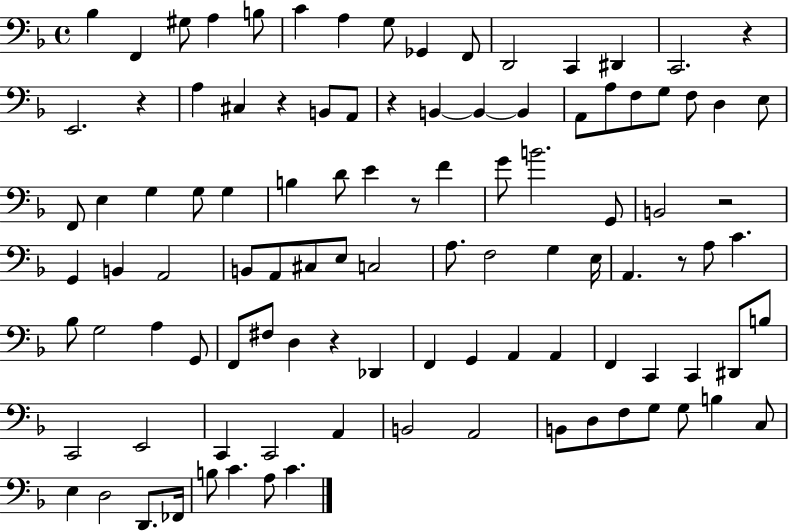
X:1
T:
M:C
L:1/8
K:F clef=bass
B,2 F,,2 ^G, A,2 =B, | C2 A,2 G, _G,,2 F,, | D,,4 C,,2 ^D,,2 | C,,6 z2 |
E,,6 z2 | A,2 ^C,2 z2 =B,, A,, | z2 =B,,2- =B,,2- =B,,2 | A,, A, F, G, F, D,2 E, |
F,, E,2 G,2 G, G,2 | =B,2 D E2 z F2 | G =B6 G,, | =B,,4 z4 |
G,,2 =B,,2 A,,4 | =B,, A,, ^C, E, =C,4 | A,3/2 F,4 G,2 E,/2 | A,,3 z A, C3 |
B, G,4 A,2 G,, | F,, ^F, D,2 z2 _D,,2 | F,,2 G,,2 A,,2 A,,2 | F,,2 C,,2 C,,2 ^D,, =B, |
C,,4 E,,4 | C,,2 C,,4 A,,2 | =B,,4 A,,4 | =B,, D, F, G, G, =B,2 C, |
E,2 D,4 D,,3/2 _F,,/2 | =B, C3 A, C3 |]